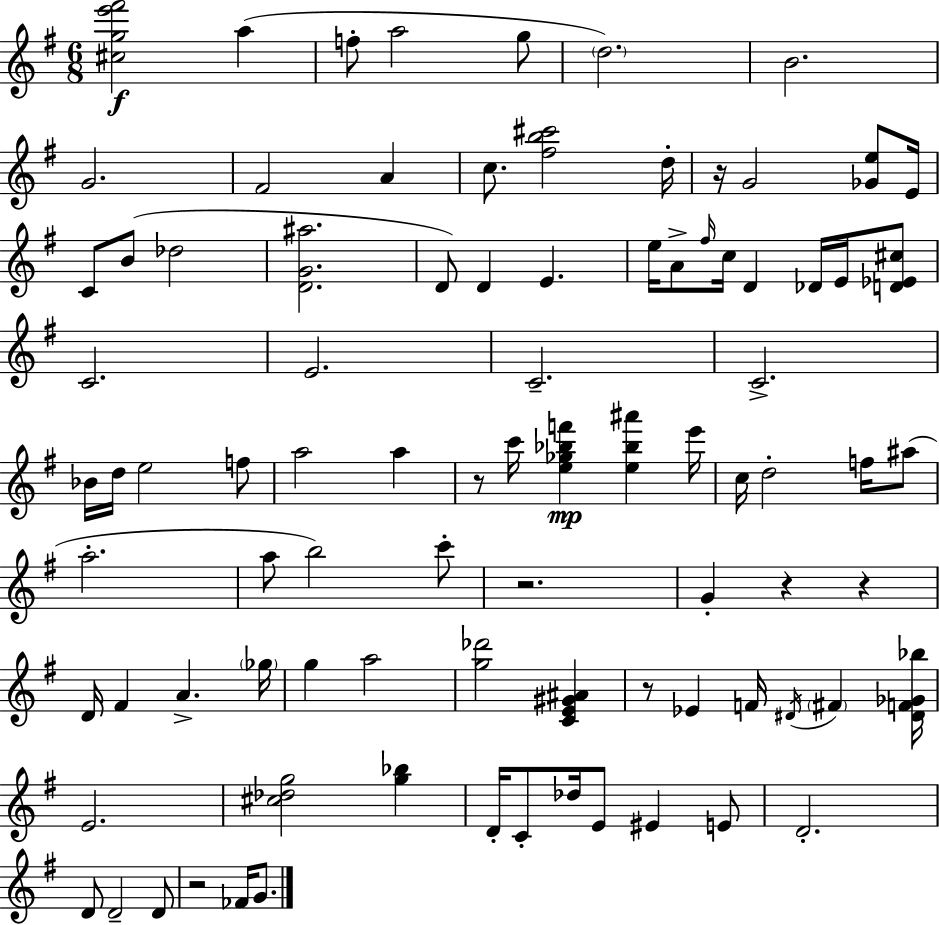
X:1
T:
M:6/8
L:1/8
K:Em
!f![^cge'f']4 (a2 | .=f a4 g | d6) | B6 |
G6 | F4 A2 | c3/2 [fb^c']4 .d/2 | z/2 G4 [_Ge] E/2 |
C (B _d4 | [DG^a]6 | D) D2 E3 | e/2 !accent!A {f/2} c/2 D2 _D/2 E/2 [=D_E^c] |
C6 | E6 | !tenuto!C6 | !accent!C6 |
_B/2 d/2 e4 =f | a4 a2 | z c'/2 !mp![e_g_b=f']2 [e_b^a']2 e'/2 | c/2 .d4 =f/2 (^a |
.a6 | a b4) .c' | z6 | .G2 z2 z2 |
D/2 F2 !accent!A3 _g/2 | g2 a4 | [g_d']4 [CE^G^A]2 | z _E2 =F/2 {/^D/2} ^F2 [^D=F_G_b]/2 |
E6 | [^c_dg]4 [g_b]2 | .D/2 .C _d/2 E ^E2 =E | .D6 |
D !tenuto!D4 D | z4 _F/2 G3/2 |]